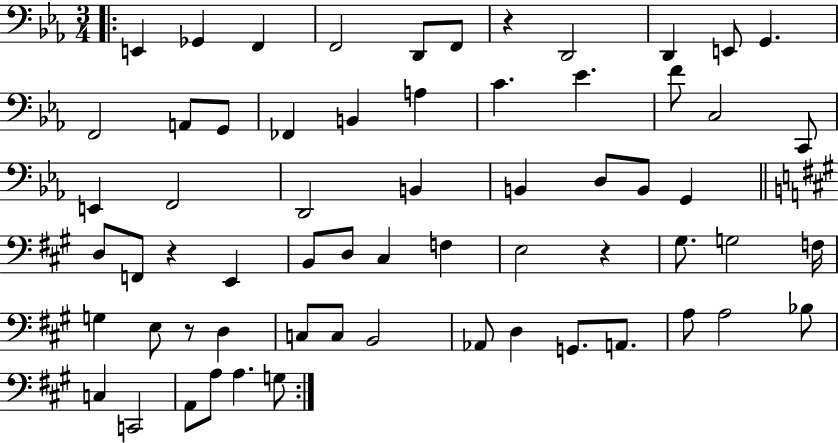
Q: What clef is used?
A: bass